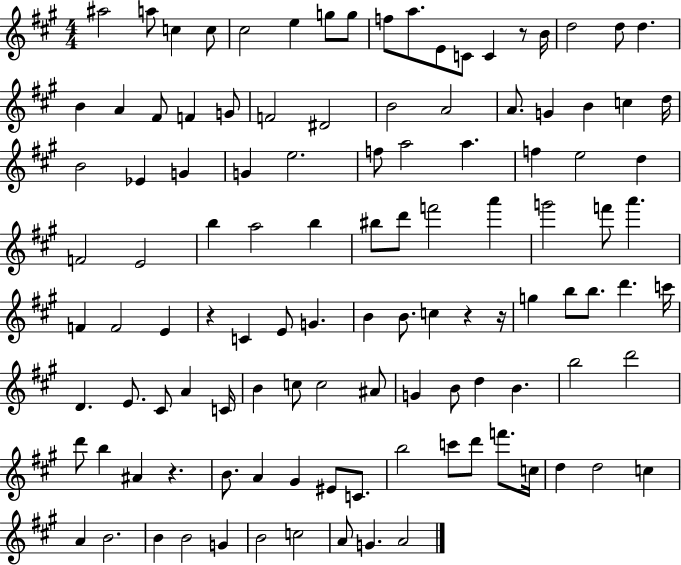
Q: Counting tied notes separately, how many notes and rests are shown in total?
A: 114